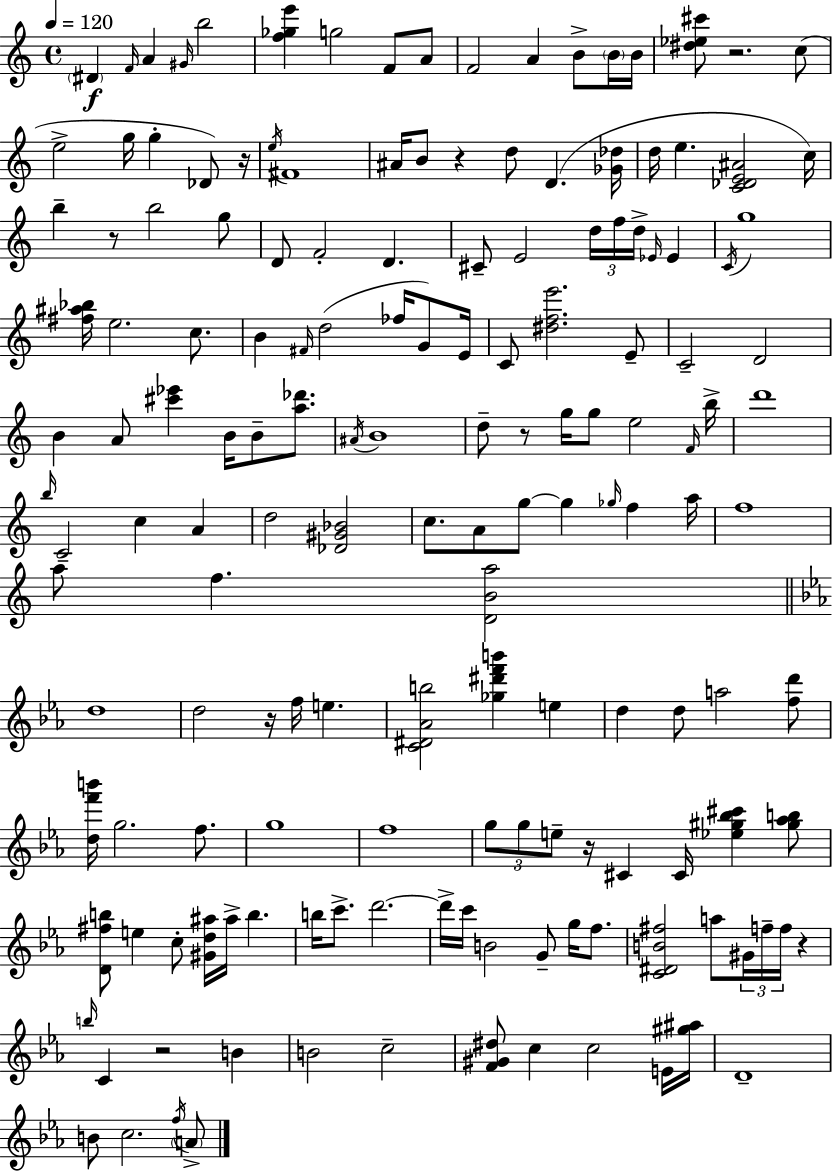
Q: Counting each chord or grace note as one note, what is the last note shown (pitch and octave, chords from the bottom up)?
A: A4